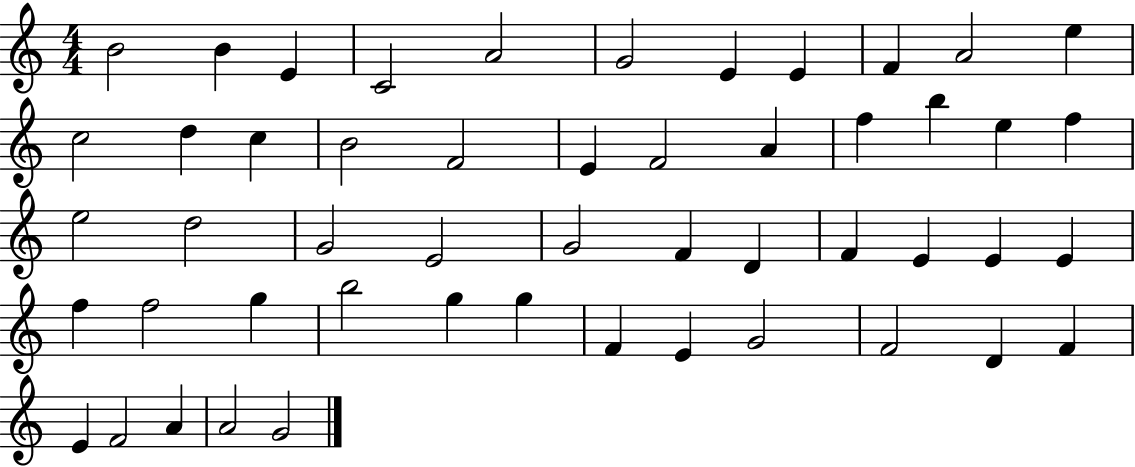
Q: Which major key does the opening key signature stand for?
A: C major